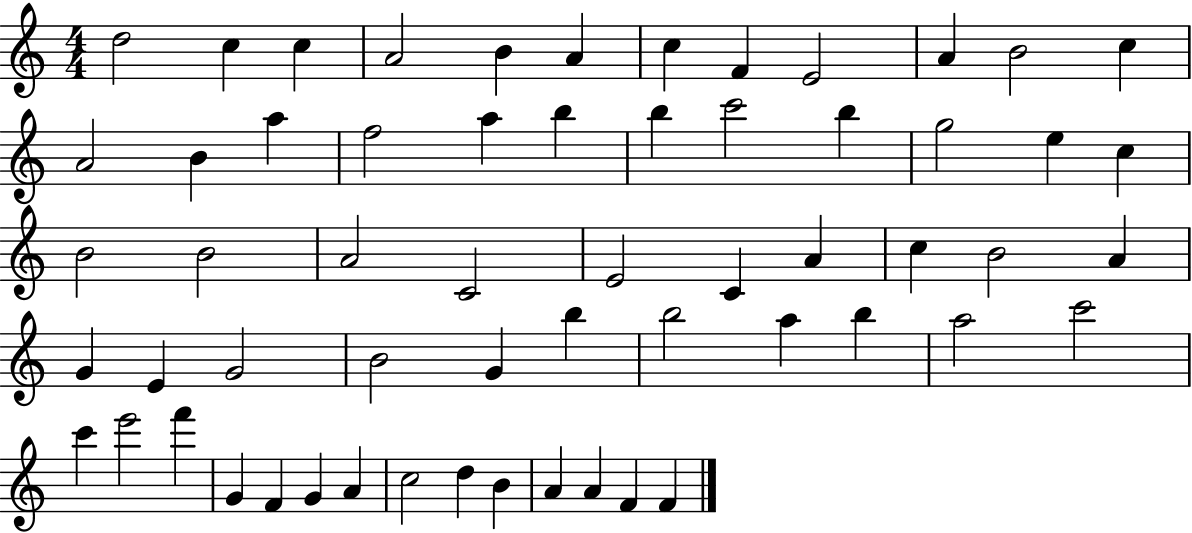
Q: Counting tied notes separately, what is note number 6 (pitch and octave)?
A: A4